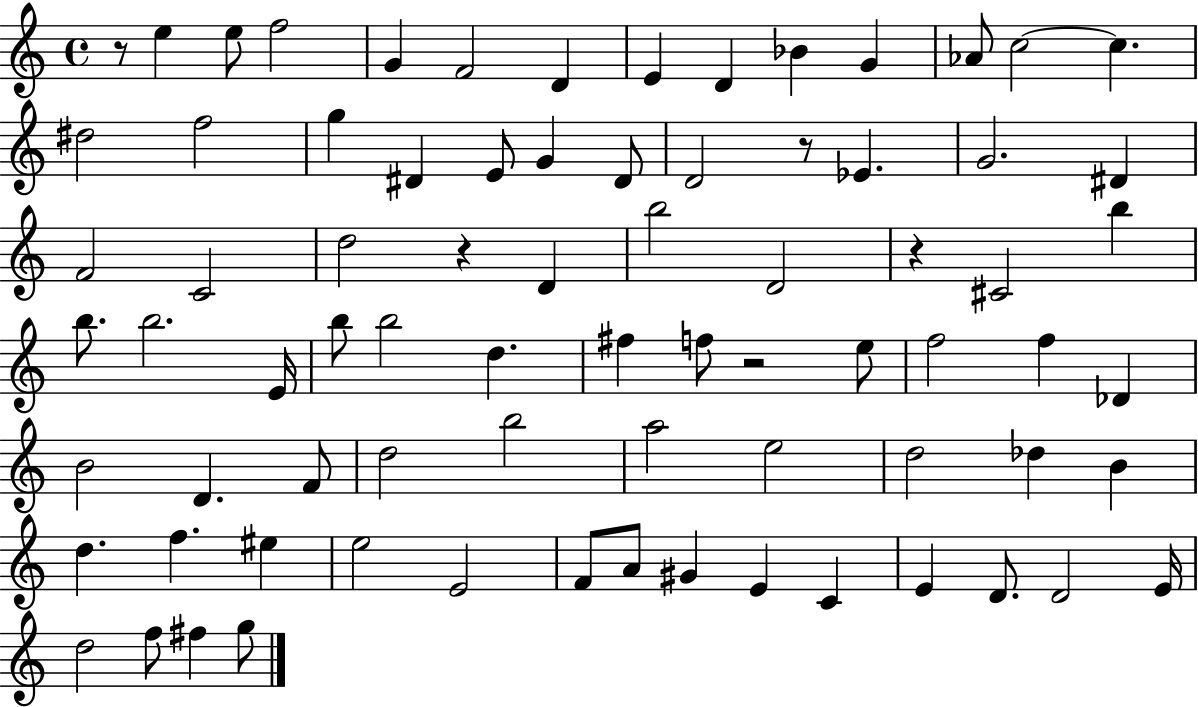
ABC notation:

X:1
T:
M:C
L:1/8
K:C
z e2 e f4 | G2 F4 D2 | E2 D2 _B2 G2 | _A c4- c3 |
^d4 f4 | g2 ^D2 E G2 ^D | D4 z _E3 | G6 ^D2 |
F4 C4 | d4 z2 D2 | b4 D4 | z2 ^C4 b2 |
b3/2 b6 E/2 | b b4 d3 | ^f2 =f z4 e | f4 f2 _D2 |
B4 D3 F | d4 b4 | a4 e4 | d4 _d2 B2 |
d3 f3 ^e2 | e4 E4 | F A ^G2 E2 C2 | E2 D3/2 D4 E/2 |
d4 f ^f2 g |]